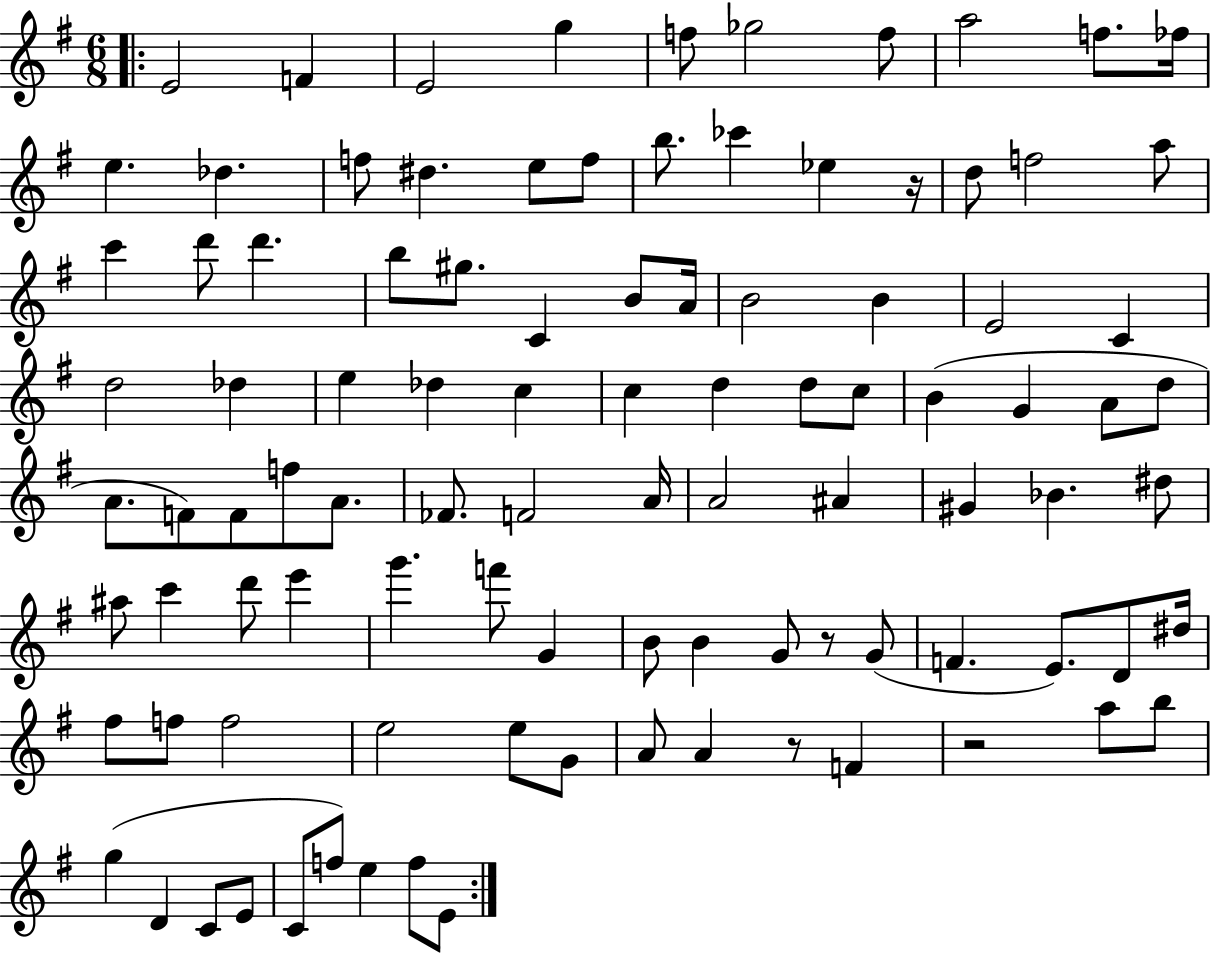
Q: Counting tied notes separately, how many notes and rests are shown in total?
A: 99